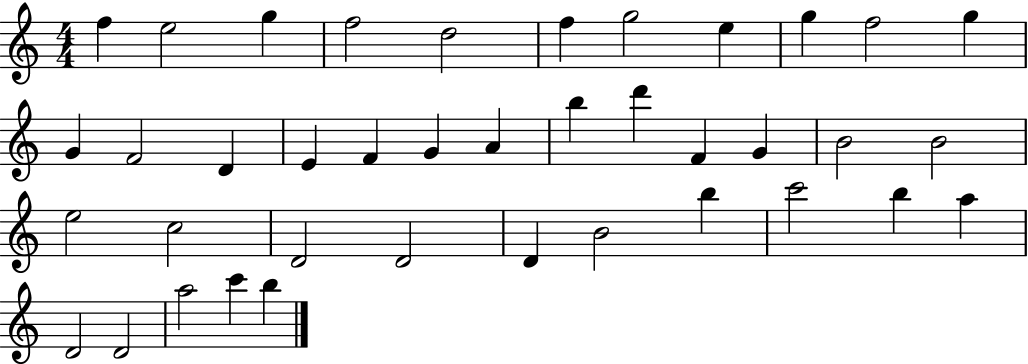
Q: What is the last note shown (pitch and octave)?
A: B5